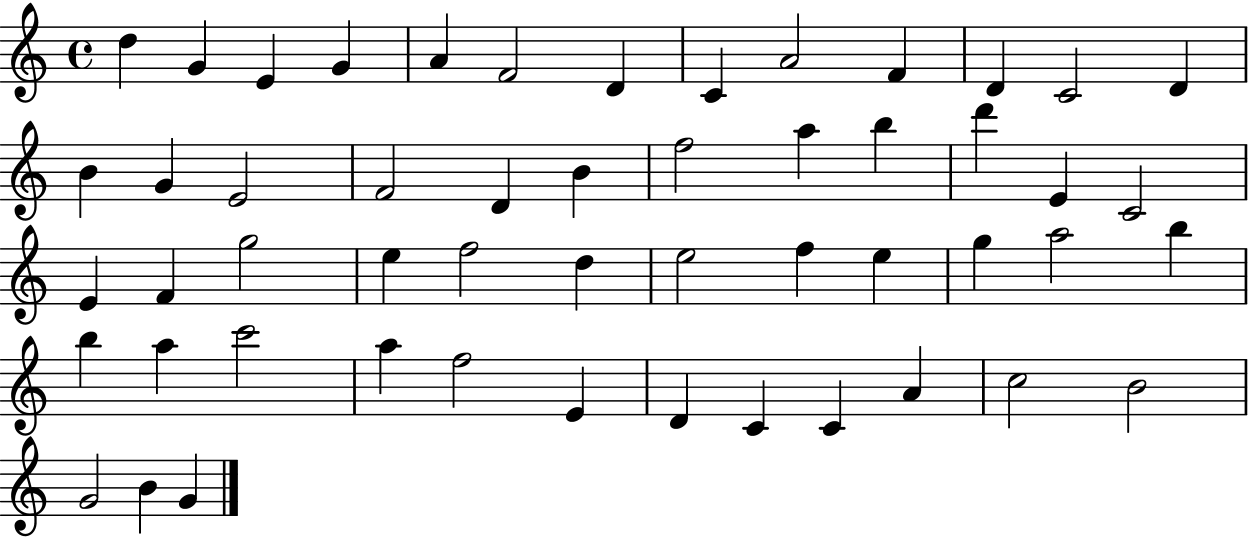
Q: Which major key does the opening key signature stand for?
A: C major